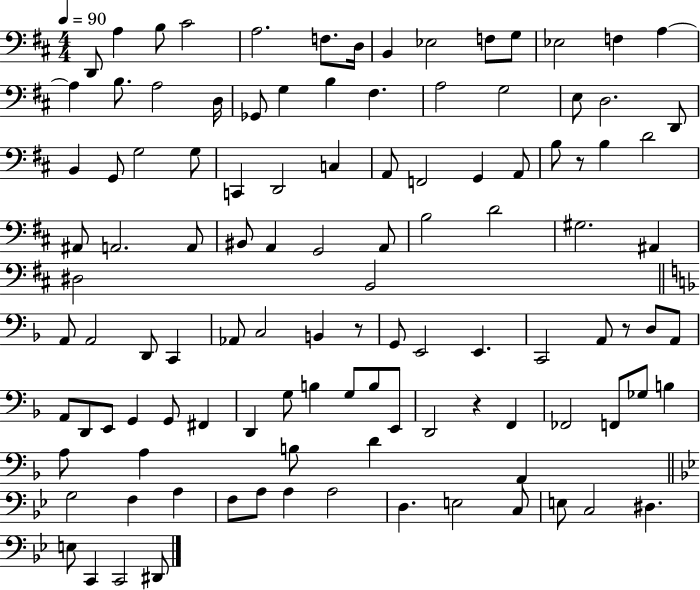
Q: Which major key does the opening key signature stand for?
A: D major